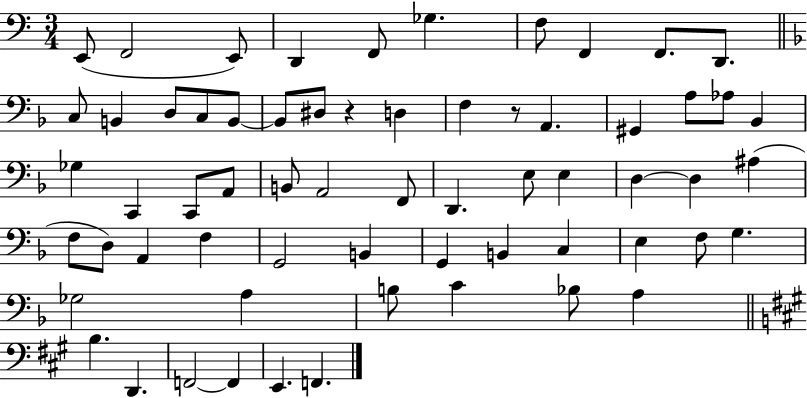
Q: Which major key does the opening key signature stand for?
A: C major